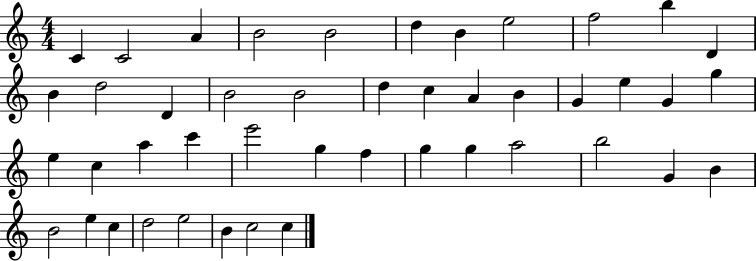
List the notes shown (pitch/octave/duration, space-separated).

C4/q C4/h A4/q B4/h B4/h D5/q B4/q E5/h F5/h B5/q D4/q B4/q D5/h D4/q B4/h B4/h D5/q C5/q A4/q B4/q G4/q E5/q G4/q G5/q E5/q C5/q A5/q C6/q E6/h G5/q F5/q G5/q G5/q A5/h B5/h G4/q B4/q B4/h E5/q C5/q D5/h E5/h B4/q C5/h C5/q